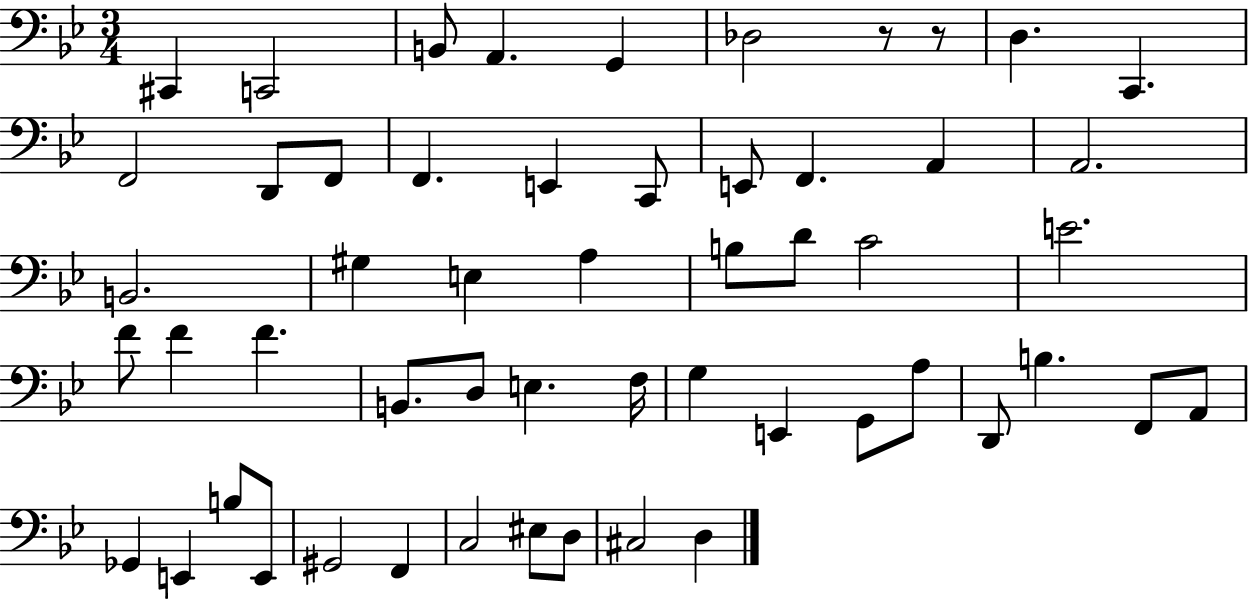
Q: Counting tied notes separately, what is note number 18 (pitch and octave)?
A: A2